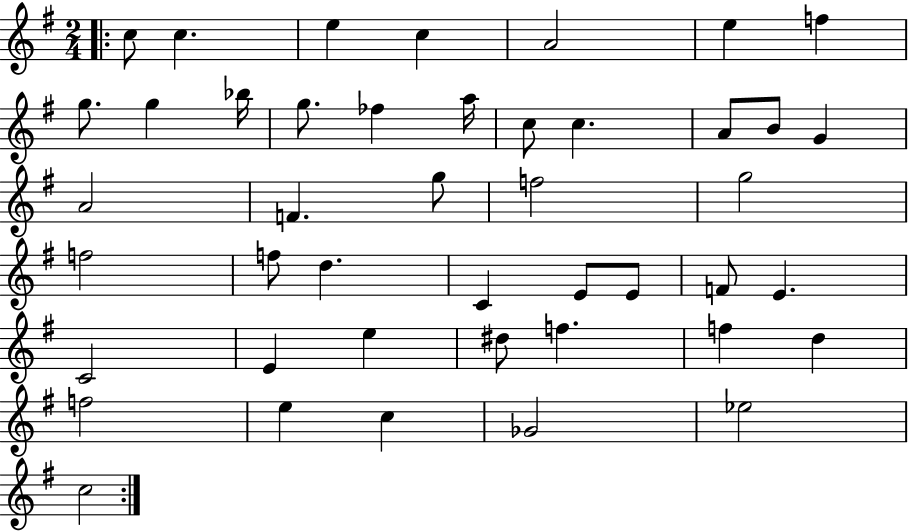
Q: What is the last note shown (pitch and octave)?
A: C5